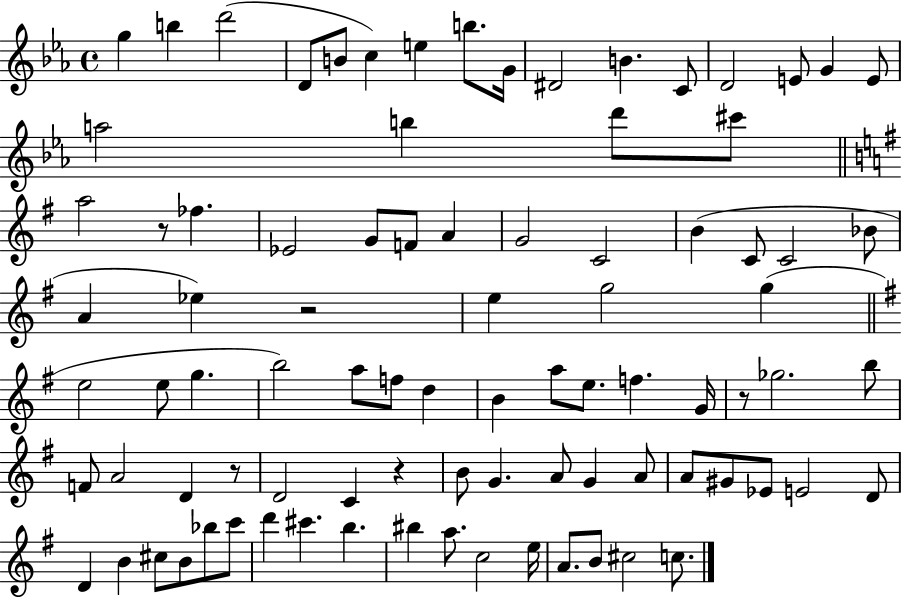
G5/q B5/q D6/h D4/e B4/e C5/q E5/q B5/e. G4/s D#4/h B4/q. C4/e D4/h E4/e G4/q E4/e A5/h B5/q D6/e C#6/e A5/h R/e Fb5/q. Eb4/h G4/e F4/e A4/q G4/h C4/h B4/q C4/e C4/h Bb4/e A4/q Eb5/q R/h E5/q G5/h G5/q E5/h E5/e G5/q. B5/h A5/e F5/e D5/q B4/q A5/e E5/e. F5/q. G4/s R/e Gb5/h. B5/e F4/e A4/h D4/q R/e D4/h C4/q R/q B4/e G4/q. A4/e G4/q A4/e A4/e G#4/e Eb4/e E4/h D4/e D4/q B4/q C#5/e B4/e Bb5/e C6/e D6/q C#6/q. B5/q. B#5/q A5/e. C5/h E5/s A4/e. B4/e C#5/h C5/e.